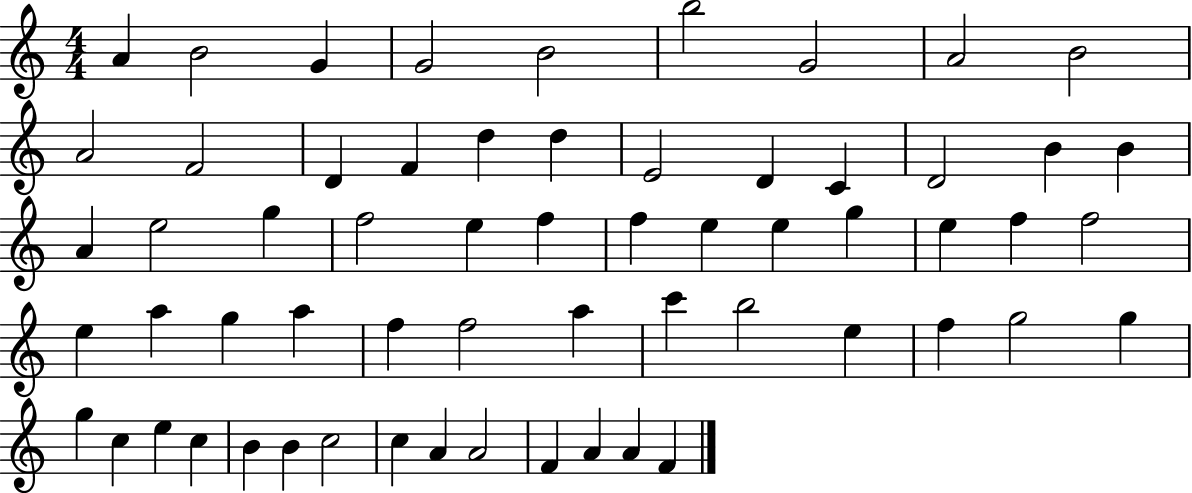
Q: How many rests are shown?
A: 0